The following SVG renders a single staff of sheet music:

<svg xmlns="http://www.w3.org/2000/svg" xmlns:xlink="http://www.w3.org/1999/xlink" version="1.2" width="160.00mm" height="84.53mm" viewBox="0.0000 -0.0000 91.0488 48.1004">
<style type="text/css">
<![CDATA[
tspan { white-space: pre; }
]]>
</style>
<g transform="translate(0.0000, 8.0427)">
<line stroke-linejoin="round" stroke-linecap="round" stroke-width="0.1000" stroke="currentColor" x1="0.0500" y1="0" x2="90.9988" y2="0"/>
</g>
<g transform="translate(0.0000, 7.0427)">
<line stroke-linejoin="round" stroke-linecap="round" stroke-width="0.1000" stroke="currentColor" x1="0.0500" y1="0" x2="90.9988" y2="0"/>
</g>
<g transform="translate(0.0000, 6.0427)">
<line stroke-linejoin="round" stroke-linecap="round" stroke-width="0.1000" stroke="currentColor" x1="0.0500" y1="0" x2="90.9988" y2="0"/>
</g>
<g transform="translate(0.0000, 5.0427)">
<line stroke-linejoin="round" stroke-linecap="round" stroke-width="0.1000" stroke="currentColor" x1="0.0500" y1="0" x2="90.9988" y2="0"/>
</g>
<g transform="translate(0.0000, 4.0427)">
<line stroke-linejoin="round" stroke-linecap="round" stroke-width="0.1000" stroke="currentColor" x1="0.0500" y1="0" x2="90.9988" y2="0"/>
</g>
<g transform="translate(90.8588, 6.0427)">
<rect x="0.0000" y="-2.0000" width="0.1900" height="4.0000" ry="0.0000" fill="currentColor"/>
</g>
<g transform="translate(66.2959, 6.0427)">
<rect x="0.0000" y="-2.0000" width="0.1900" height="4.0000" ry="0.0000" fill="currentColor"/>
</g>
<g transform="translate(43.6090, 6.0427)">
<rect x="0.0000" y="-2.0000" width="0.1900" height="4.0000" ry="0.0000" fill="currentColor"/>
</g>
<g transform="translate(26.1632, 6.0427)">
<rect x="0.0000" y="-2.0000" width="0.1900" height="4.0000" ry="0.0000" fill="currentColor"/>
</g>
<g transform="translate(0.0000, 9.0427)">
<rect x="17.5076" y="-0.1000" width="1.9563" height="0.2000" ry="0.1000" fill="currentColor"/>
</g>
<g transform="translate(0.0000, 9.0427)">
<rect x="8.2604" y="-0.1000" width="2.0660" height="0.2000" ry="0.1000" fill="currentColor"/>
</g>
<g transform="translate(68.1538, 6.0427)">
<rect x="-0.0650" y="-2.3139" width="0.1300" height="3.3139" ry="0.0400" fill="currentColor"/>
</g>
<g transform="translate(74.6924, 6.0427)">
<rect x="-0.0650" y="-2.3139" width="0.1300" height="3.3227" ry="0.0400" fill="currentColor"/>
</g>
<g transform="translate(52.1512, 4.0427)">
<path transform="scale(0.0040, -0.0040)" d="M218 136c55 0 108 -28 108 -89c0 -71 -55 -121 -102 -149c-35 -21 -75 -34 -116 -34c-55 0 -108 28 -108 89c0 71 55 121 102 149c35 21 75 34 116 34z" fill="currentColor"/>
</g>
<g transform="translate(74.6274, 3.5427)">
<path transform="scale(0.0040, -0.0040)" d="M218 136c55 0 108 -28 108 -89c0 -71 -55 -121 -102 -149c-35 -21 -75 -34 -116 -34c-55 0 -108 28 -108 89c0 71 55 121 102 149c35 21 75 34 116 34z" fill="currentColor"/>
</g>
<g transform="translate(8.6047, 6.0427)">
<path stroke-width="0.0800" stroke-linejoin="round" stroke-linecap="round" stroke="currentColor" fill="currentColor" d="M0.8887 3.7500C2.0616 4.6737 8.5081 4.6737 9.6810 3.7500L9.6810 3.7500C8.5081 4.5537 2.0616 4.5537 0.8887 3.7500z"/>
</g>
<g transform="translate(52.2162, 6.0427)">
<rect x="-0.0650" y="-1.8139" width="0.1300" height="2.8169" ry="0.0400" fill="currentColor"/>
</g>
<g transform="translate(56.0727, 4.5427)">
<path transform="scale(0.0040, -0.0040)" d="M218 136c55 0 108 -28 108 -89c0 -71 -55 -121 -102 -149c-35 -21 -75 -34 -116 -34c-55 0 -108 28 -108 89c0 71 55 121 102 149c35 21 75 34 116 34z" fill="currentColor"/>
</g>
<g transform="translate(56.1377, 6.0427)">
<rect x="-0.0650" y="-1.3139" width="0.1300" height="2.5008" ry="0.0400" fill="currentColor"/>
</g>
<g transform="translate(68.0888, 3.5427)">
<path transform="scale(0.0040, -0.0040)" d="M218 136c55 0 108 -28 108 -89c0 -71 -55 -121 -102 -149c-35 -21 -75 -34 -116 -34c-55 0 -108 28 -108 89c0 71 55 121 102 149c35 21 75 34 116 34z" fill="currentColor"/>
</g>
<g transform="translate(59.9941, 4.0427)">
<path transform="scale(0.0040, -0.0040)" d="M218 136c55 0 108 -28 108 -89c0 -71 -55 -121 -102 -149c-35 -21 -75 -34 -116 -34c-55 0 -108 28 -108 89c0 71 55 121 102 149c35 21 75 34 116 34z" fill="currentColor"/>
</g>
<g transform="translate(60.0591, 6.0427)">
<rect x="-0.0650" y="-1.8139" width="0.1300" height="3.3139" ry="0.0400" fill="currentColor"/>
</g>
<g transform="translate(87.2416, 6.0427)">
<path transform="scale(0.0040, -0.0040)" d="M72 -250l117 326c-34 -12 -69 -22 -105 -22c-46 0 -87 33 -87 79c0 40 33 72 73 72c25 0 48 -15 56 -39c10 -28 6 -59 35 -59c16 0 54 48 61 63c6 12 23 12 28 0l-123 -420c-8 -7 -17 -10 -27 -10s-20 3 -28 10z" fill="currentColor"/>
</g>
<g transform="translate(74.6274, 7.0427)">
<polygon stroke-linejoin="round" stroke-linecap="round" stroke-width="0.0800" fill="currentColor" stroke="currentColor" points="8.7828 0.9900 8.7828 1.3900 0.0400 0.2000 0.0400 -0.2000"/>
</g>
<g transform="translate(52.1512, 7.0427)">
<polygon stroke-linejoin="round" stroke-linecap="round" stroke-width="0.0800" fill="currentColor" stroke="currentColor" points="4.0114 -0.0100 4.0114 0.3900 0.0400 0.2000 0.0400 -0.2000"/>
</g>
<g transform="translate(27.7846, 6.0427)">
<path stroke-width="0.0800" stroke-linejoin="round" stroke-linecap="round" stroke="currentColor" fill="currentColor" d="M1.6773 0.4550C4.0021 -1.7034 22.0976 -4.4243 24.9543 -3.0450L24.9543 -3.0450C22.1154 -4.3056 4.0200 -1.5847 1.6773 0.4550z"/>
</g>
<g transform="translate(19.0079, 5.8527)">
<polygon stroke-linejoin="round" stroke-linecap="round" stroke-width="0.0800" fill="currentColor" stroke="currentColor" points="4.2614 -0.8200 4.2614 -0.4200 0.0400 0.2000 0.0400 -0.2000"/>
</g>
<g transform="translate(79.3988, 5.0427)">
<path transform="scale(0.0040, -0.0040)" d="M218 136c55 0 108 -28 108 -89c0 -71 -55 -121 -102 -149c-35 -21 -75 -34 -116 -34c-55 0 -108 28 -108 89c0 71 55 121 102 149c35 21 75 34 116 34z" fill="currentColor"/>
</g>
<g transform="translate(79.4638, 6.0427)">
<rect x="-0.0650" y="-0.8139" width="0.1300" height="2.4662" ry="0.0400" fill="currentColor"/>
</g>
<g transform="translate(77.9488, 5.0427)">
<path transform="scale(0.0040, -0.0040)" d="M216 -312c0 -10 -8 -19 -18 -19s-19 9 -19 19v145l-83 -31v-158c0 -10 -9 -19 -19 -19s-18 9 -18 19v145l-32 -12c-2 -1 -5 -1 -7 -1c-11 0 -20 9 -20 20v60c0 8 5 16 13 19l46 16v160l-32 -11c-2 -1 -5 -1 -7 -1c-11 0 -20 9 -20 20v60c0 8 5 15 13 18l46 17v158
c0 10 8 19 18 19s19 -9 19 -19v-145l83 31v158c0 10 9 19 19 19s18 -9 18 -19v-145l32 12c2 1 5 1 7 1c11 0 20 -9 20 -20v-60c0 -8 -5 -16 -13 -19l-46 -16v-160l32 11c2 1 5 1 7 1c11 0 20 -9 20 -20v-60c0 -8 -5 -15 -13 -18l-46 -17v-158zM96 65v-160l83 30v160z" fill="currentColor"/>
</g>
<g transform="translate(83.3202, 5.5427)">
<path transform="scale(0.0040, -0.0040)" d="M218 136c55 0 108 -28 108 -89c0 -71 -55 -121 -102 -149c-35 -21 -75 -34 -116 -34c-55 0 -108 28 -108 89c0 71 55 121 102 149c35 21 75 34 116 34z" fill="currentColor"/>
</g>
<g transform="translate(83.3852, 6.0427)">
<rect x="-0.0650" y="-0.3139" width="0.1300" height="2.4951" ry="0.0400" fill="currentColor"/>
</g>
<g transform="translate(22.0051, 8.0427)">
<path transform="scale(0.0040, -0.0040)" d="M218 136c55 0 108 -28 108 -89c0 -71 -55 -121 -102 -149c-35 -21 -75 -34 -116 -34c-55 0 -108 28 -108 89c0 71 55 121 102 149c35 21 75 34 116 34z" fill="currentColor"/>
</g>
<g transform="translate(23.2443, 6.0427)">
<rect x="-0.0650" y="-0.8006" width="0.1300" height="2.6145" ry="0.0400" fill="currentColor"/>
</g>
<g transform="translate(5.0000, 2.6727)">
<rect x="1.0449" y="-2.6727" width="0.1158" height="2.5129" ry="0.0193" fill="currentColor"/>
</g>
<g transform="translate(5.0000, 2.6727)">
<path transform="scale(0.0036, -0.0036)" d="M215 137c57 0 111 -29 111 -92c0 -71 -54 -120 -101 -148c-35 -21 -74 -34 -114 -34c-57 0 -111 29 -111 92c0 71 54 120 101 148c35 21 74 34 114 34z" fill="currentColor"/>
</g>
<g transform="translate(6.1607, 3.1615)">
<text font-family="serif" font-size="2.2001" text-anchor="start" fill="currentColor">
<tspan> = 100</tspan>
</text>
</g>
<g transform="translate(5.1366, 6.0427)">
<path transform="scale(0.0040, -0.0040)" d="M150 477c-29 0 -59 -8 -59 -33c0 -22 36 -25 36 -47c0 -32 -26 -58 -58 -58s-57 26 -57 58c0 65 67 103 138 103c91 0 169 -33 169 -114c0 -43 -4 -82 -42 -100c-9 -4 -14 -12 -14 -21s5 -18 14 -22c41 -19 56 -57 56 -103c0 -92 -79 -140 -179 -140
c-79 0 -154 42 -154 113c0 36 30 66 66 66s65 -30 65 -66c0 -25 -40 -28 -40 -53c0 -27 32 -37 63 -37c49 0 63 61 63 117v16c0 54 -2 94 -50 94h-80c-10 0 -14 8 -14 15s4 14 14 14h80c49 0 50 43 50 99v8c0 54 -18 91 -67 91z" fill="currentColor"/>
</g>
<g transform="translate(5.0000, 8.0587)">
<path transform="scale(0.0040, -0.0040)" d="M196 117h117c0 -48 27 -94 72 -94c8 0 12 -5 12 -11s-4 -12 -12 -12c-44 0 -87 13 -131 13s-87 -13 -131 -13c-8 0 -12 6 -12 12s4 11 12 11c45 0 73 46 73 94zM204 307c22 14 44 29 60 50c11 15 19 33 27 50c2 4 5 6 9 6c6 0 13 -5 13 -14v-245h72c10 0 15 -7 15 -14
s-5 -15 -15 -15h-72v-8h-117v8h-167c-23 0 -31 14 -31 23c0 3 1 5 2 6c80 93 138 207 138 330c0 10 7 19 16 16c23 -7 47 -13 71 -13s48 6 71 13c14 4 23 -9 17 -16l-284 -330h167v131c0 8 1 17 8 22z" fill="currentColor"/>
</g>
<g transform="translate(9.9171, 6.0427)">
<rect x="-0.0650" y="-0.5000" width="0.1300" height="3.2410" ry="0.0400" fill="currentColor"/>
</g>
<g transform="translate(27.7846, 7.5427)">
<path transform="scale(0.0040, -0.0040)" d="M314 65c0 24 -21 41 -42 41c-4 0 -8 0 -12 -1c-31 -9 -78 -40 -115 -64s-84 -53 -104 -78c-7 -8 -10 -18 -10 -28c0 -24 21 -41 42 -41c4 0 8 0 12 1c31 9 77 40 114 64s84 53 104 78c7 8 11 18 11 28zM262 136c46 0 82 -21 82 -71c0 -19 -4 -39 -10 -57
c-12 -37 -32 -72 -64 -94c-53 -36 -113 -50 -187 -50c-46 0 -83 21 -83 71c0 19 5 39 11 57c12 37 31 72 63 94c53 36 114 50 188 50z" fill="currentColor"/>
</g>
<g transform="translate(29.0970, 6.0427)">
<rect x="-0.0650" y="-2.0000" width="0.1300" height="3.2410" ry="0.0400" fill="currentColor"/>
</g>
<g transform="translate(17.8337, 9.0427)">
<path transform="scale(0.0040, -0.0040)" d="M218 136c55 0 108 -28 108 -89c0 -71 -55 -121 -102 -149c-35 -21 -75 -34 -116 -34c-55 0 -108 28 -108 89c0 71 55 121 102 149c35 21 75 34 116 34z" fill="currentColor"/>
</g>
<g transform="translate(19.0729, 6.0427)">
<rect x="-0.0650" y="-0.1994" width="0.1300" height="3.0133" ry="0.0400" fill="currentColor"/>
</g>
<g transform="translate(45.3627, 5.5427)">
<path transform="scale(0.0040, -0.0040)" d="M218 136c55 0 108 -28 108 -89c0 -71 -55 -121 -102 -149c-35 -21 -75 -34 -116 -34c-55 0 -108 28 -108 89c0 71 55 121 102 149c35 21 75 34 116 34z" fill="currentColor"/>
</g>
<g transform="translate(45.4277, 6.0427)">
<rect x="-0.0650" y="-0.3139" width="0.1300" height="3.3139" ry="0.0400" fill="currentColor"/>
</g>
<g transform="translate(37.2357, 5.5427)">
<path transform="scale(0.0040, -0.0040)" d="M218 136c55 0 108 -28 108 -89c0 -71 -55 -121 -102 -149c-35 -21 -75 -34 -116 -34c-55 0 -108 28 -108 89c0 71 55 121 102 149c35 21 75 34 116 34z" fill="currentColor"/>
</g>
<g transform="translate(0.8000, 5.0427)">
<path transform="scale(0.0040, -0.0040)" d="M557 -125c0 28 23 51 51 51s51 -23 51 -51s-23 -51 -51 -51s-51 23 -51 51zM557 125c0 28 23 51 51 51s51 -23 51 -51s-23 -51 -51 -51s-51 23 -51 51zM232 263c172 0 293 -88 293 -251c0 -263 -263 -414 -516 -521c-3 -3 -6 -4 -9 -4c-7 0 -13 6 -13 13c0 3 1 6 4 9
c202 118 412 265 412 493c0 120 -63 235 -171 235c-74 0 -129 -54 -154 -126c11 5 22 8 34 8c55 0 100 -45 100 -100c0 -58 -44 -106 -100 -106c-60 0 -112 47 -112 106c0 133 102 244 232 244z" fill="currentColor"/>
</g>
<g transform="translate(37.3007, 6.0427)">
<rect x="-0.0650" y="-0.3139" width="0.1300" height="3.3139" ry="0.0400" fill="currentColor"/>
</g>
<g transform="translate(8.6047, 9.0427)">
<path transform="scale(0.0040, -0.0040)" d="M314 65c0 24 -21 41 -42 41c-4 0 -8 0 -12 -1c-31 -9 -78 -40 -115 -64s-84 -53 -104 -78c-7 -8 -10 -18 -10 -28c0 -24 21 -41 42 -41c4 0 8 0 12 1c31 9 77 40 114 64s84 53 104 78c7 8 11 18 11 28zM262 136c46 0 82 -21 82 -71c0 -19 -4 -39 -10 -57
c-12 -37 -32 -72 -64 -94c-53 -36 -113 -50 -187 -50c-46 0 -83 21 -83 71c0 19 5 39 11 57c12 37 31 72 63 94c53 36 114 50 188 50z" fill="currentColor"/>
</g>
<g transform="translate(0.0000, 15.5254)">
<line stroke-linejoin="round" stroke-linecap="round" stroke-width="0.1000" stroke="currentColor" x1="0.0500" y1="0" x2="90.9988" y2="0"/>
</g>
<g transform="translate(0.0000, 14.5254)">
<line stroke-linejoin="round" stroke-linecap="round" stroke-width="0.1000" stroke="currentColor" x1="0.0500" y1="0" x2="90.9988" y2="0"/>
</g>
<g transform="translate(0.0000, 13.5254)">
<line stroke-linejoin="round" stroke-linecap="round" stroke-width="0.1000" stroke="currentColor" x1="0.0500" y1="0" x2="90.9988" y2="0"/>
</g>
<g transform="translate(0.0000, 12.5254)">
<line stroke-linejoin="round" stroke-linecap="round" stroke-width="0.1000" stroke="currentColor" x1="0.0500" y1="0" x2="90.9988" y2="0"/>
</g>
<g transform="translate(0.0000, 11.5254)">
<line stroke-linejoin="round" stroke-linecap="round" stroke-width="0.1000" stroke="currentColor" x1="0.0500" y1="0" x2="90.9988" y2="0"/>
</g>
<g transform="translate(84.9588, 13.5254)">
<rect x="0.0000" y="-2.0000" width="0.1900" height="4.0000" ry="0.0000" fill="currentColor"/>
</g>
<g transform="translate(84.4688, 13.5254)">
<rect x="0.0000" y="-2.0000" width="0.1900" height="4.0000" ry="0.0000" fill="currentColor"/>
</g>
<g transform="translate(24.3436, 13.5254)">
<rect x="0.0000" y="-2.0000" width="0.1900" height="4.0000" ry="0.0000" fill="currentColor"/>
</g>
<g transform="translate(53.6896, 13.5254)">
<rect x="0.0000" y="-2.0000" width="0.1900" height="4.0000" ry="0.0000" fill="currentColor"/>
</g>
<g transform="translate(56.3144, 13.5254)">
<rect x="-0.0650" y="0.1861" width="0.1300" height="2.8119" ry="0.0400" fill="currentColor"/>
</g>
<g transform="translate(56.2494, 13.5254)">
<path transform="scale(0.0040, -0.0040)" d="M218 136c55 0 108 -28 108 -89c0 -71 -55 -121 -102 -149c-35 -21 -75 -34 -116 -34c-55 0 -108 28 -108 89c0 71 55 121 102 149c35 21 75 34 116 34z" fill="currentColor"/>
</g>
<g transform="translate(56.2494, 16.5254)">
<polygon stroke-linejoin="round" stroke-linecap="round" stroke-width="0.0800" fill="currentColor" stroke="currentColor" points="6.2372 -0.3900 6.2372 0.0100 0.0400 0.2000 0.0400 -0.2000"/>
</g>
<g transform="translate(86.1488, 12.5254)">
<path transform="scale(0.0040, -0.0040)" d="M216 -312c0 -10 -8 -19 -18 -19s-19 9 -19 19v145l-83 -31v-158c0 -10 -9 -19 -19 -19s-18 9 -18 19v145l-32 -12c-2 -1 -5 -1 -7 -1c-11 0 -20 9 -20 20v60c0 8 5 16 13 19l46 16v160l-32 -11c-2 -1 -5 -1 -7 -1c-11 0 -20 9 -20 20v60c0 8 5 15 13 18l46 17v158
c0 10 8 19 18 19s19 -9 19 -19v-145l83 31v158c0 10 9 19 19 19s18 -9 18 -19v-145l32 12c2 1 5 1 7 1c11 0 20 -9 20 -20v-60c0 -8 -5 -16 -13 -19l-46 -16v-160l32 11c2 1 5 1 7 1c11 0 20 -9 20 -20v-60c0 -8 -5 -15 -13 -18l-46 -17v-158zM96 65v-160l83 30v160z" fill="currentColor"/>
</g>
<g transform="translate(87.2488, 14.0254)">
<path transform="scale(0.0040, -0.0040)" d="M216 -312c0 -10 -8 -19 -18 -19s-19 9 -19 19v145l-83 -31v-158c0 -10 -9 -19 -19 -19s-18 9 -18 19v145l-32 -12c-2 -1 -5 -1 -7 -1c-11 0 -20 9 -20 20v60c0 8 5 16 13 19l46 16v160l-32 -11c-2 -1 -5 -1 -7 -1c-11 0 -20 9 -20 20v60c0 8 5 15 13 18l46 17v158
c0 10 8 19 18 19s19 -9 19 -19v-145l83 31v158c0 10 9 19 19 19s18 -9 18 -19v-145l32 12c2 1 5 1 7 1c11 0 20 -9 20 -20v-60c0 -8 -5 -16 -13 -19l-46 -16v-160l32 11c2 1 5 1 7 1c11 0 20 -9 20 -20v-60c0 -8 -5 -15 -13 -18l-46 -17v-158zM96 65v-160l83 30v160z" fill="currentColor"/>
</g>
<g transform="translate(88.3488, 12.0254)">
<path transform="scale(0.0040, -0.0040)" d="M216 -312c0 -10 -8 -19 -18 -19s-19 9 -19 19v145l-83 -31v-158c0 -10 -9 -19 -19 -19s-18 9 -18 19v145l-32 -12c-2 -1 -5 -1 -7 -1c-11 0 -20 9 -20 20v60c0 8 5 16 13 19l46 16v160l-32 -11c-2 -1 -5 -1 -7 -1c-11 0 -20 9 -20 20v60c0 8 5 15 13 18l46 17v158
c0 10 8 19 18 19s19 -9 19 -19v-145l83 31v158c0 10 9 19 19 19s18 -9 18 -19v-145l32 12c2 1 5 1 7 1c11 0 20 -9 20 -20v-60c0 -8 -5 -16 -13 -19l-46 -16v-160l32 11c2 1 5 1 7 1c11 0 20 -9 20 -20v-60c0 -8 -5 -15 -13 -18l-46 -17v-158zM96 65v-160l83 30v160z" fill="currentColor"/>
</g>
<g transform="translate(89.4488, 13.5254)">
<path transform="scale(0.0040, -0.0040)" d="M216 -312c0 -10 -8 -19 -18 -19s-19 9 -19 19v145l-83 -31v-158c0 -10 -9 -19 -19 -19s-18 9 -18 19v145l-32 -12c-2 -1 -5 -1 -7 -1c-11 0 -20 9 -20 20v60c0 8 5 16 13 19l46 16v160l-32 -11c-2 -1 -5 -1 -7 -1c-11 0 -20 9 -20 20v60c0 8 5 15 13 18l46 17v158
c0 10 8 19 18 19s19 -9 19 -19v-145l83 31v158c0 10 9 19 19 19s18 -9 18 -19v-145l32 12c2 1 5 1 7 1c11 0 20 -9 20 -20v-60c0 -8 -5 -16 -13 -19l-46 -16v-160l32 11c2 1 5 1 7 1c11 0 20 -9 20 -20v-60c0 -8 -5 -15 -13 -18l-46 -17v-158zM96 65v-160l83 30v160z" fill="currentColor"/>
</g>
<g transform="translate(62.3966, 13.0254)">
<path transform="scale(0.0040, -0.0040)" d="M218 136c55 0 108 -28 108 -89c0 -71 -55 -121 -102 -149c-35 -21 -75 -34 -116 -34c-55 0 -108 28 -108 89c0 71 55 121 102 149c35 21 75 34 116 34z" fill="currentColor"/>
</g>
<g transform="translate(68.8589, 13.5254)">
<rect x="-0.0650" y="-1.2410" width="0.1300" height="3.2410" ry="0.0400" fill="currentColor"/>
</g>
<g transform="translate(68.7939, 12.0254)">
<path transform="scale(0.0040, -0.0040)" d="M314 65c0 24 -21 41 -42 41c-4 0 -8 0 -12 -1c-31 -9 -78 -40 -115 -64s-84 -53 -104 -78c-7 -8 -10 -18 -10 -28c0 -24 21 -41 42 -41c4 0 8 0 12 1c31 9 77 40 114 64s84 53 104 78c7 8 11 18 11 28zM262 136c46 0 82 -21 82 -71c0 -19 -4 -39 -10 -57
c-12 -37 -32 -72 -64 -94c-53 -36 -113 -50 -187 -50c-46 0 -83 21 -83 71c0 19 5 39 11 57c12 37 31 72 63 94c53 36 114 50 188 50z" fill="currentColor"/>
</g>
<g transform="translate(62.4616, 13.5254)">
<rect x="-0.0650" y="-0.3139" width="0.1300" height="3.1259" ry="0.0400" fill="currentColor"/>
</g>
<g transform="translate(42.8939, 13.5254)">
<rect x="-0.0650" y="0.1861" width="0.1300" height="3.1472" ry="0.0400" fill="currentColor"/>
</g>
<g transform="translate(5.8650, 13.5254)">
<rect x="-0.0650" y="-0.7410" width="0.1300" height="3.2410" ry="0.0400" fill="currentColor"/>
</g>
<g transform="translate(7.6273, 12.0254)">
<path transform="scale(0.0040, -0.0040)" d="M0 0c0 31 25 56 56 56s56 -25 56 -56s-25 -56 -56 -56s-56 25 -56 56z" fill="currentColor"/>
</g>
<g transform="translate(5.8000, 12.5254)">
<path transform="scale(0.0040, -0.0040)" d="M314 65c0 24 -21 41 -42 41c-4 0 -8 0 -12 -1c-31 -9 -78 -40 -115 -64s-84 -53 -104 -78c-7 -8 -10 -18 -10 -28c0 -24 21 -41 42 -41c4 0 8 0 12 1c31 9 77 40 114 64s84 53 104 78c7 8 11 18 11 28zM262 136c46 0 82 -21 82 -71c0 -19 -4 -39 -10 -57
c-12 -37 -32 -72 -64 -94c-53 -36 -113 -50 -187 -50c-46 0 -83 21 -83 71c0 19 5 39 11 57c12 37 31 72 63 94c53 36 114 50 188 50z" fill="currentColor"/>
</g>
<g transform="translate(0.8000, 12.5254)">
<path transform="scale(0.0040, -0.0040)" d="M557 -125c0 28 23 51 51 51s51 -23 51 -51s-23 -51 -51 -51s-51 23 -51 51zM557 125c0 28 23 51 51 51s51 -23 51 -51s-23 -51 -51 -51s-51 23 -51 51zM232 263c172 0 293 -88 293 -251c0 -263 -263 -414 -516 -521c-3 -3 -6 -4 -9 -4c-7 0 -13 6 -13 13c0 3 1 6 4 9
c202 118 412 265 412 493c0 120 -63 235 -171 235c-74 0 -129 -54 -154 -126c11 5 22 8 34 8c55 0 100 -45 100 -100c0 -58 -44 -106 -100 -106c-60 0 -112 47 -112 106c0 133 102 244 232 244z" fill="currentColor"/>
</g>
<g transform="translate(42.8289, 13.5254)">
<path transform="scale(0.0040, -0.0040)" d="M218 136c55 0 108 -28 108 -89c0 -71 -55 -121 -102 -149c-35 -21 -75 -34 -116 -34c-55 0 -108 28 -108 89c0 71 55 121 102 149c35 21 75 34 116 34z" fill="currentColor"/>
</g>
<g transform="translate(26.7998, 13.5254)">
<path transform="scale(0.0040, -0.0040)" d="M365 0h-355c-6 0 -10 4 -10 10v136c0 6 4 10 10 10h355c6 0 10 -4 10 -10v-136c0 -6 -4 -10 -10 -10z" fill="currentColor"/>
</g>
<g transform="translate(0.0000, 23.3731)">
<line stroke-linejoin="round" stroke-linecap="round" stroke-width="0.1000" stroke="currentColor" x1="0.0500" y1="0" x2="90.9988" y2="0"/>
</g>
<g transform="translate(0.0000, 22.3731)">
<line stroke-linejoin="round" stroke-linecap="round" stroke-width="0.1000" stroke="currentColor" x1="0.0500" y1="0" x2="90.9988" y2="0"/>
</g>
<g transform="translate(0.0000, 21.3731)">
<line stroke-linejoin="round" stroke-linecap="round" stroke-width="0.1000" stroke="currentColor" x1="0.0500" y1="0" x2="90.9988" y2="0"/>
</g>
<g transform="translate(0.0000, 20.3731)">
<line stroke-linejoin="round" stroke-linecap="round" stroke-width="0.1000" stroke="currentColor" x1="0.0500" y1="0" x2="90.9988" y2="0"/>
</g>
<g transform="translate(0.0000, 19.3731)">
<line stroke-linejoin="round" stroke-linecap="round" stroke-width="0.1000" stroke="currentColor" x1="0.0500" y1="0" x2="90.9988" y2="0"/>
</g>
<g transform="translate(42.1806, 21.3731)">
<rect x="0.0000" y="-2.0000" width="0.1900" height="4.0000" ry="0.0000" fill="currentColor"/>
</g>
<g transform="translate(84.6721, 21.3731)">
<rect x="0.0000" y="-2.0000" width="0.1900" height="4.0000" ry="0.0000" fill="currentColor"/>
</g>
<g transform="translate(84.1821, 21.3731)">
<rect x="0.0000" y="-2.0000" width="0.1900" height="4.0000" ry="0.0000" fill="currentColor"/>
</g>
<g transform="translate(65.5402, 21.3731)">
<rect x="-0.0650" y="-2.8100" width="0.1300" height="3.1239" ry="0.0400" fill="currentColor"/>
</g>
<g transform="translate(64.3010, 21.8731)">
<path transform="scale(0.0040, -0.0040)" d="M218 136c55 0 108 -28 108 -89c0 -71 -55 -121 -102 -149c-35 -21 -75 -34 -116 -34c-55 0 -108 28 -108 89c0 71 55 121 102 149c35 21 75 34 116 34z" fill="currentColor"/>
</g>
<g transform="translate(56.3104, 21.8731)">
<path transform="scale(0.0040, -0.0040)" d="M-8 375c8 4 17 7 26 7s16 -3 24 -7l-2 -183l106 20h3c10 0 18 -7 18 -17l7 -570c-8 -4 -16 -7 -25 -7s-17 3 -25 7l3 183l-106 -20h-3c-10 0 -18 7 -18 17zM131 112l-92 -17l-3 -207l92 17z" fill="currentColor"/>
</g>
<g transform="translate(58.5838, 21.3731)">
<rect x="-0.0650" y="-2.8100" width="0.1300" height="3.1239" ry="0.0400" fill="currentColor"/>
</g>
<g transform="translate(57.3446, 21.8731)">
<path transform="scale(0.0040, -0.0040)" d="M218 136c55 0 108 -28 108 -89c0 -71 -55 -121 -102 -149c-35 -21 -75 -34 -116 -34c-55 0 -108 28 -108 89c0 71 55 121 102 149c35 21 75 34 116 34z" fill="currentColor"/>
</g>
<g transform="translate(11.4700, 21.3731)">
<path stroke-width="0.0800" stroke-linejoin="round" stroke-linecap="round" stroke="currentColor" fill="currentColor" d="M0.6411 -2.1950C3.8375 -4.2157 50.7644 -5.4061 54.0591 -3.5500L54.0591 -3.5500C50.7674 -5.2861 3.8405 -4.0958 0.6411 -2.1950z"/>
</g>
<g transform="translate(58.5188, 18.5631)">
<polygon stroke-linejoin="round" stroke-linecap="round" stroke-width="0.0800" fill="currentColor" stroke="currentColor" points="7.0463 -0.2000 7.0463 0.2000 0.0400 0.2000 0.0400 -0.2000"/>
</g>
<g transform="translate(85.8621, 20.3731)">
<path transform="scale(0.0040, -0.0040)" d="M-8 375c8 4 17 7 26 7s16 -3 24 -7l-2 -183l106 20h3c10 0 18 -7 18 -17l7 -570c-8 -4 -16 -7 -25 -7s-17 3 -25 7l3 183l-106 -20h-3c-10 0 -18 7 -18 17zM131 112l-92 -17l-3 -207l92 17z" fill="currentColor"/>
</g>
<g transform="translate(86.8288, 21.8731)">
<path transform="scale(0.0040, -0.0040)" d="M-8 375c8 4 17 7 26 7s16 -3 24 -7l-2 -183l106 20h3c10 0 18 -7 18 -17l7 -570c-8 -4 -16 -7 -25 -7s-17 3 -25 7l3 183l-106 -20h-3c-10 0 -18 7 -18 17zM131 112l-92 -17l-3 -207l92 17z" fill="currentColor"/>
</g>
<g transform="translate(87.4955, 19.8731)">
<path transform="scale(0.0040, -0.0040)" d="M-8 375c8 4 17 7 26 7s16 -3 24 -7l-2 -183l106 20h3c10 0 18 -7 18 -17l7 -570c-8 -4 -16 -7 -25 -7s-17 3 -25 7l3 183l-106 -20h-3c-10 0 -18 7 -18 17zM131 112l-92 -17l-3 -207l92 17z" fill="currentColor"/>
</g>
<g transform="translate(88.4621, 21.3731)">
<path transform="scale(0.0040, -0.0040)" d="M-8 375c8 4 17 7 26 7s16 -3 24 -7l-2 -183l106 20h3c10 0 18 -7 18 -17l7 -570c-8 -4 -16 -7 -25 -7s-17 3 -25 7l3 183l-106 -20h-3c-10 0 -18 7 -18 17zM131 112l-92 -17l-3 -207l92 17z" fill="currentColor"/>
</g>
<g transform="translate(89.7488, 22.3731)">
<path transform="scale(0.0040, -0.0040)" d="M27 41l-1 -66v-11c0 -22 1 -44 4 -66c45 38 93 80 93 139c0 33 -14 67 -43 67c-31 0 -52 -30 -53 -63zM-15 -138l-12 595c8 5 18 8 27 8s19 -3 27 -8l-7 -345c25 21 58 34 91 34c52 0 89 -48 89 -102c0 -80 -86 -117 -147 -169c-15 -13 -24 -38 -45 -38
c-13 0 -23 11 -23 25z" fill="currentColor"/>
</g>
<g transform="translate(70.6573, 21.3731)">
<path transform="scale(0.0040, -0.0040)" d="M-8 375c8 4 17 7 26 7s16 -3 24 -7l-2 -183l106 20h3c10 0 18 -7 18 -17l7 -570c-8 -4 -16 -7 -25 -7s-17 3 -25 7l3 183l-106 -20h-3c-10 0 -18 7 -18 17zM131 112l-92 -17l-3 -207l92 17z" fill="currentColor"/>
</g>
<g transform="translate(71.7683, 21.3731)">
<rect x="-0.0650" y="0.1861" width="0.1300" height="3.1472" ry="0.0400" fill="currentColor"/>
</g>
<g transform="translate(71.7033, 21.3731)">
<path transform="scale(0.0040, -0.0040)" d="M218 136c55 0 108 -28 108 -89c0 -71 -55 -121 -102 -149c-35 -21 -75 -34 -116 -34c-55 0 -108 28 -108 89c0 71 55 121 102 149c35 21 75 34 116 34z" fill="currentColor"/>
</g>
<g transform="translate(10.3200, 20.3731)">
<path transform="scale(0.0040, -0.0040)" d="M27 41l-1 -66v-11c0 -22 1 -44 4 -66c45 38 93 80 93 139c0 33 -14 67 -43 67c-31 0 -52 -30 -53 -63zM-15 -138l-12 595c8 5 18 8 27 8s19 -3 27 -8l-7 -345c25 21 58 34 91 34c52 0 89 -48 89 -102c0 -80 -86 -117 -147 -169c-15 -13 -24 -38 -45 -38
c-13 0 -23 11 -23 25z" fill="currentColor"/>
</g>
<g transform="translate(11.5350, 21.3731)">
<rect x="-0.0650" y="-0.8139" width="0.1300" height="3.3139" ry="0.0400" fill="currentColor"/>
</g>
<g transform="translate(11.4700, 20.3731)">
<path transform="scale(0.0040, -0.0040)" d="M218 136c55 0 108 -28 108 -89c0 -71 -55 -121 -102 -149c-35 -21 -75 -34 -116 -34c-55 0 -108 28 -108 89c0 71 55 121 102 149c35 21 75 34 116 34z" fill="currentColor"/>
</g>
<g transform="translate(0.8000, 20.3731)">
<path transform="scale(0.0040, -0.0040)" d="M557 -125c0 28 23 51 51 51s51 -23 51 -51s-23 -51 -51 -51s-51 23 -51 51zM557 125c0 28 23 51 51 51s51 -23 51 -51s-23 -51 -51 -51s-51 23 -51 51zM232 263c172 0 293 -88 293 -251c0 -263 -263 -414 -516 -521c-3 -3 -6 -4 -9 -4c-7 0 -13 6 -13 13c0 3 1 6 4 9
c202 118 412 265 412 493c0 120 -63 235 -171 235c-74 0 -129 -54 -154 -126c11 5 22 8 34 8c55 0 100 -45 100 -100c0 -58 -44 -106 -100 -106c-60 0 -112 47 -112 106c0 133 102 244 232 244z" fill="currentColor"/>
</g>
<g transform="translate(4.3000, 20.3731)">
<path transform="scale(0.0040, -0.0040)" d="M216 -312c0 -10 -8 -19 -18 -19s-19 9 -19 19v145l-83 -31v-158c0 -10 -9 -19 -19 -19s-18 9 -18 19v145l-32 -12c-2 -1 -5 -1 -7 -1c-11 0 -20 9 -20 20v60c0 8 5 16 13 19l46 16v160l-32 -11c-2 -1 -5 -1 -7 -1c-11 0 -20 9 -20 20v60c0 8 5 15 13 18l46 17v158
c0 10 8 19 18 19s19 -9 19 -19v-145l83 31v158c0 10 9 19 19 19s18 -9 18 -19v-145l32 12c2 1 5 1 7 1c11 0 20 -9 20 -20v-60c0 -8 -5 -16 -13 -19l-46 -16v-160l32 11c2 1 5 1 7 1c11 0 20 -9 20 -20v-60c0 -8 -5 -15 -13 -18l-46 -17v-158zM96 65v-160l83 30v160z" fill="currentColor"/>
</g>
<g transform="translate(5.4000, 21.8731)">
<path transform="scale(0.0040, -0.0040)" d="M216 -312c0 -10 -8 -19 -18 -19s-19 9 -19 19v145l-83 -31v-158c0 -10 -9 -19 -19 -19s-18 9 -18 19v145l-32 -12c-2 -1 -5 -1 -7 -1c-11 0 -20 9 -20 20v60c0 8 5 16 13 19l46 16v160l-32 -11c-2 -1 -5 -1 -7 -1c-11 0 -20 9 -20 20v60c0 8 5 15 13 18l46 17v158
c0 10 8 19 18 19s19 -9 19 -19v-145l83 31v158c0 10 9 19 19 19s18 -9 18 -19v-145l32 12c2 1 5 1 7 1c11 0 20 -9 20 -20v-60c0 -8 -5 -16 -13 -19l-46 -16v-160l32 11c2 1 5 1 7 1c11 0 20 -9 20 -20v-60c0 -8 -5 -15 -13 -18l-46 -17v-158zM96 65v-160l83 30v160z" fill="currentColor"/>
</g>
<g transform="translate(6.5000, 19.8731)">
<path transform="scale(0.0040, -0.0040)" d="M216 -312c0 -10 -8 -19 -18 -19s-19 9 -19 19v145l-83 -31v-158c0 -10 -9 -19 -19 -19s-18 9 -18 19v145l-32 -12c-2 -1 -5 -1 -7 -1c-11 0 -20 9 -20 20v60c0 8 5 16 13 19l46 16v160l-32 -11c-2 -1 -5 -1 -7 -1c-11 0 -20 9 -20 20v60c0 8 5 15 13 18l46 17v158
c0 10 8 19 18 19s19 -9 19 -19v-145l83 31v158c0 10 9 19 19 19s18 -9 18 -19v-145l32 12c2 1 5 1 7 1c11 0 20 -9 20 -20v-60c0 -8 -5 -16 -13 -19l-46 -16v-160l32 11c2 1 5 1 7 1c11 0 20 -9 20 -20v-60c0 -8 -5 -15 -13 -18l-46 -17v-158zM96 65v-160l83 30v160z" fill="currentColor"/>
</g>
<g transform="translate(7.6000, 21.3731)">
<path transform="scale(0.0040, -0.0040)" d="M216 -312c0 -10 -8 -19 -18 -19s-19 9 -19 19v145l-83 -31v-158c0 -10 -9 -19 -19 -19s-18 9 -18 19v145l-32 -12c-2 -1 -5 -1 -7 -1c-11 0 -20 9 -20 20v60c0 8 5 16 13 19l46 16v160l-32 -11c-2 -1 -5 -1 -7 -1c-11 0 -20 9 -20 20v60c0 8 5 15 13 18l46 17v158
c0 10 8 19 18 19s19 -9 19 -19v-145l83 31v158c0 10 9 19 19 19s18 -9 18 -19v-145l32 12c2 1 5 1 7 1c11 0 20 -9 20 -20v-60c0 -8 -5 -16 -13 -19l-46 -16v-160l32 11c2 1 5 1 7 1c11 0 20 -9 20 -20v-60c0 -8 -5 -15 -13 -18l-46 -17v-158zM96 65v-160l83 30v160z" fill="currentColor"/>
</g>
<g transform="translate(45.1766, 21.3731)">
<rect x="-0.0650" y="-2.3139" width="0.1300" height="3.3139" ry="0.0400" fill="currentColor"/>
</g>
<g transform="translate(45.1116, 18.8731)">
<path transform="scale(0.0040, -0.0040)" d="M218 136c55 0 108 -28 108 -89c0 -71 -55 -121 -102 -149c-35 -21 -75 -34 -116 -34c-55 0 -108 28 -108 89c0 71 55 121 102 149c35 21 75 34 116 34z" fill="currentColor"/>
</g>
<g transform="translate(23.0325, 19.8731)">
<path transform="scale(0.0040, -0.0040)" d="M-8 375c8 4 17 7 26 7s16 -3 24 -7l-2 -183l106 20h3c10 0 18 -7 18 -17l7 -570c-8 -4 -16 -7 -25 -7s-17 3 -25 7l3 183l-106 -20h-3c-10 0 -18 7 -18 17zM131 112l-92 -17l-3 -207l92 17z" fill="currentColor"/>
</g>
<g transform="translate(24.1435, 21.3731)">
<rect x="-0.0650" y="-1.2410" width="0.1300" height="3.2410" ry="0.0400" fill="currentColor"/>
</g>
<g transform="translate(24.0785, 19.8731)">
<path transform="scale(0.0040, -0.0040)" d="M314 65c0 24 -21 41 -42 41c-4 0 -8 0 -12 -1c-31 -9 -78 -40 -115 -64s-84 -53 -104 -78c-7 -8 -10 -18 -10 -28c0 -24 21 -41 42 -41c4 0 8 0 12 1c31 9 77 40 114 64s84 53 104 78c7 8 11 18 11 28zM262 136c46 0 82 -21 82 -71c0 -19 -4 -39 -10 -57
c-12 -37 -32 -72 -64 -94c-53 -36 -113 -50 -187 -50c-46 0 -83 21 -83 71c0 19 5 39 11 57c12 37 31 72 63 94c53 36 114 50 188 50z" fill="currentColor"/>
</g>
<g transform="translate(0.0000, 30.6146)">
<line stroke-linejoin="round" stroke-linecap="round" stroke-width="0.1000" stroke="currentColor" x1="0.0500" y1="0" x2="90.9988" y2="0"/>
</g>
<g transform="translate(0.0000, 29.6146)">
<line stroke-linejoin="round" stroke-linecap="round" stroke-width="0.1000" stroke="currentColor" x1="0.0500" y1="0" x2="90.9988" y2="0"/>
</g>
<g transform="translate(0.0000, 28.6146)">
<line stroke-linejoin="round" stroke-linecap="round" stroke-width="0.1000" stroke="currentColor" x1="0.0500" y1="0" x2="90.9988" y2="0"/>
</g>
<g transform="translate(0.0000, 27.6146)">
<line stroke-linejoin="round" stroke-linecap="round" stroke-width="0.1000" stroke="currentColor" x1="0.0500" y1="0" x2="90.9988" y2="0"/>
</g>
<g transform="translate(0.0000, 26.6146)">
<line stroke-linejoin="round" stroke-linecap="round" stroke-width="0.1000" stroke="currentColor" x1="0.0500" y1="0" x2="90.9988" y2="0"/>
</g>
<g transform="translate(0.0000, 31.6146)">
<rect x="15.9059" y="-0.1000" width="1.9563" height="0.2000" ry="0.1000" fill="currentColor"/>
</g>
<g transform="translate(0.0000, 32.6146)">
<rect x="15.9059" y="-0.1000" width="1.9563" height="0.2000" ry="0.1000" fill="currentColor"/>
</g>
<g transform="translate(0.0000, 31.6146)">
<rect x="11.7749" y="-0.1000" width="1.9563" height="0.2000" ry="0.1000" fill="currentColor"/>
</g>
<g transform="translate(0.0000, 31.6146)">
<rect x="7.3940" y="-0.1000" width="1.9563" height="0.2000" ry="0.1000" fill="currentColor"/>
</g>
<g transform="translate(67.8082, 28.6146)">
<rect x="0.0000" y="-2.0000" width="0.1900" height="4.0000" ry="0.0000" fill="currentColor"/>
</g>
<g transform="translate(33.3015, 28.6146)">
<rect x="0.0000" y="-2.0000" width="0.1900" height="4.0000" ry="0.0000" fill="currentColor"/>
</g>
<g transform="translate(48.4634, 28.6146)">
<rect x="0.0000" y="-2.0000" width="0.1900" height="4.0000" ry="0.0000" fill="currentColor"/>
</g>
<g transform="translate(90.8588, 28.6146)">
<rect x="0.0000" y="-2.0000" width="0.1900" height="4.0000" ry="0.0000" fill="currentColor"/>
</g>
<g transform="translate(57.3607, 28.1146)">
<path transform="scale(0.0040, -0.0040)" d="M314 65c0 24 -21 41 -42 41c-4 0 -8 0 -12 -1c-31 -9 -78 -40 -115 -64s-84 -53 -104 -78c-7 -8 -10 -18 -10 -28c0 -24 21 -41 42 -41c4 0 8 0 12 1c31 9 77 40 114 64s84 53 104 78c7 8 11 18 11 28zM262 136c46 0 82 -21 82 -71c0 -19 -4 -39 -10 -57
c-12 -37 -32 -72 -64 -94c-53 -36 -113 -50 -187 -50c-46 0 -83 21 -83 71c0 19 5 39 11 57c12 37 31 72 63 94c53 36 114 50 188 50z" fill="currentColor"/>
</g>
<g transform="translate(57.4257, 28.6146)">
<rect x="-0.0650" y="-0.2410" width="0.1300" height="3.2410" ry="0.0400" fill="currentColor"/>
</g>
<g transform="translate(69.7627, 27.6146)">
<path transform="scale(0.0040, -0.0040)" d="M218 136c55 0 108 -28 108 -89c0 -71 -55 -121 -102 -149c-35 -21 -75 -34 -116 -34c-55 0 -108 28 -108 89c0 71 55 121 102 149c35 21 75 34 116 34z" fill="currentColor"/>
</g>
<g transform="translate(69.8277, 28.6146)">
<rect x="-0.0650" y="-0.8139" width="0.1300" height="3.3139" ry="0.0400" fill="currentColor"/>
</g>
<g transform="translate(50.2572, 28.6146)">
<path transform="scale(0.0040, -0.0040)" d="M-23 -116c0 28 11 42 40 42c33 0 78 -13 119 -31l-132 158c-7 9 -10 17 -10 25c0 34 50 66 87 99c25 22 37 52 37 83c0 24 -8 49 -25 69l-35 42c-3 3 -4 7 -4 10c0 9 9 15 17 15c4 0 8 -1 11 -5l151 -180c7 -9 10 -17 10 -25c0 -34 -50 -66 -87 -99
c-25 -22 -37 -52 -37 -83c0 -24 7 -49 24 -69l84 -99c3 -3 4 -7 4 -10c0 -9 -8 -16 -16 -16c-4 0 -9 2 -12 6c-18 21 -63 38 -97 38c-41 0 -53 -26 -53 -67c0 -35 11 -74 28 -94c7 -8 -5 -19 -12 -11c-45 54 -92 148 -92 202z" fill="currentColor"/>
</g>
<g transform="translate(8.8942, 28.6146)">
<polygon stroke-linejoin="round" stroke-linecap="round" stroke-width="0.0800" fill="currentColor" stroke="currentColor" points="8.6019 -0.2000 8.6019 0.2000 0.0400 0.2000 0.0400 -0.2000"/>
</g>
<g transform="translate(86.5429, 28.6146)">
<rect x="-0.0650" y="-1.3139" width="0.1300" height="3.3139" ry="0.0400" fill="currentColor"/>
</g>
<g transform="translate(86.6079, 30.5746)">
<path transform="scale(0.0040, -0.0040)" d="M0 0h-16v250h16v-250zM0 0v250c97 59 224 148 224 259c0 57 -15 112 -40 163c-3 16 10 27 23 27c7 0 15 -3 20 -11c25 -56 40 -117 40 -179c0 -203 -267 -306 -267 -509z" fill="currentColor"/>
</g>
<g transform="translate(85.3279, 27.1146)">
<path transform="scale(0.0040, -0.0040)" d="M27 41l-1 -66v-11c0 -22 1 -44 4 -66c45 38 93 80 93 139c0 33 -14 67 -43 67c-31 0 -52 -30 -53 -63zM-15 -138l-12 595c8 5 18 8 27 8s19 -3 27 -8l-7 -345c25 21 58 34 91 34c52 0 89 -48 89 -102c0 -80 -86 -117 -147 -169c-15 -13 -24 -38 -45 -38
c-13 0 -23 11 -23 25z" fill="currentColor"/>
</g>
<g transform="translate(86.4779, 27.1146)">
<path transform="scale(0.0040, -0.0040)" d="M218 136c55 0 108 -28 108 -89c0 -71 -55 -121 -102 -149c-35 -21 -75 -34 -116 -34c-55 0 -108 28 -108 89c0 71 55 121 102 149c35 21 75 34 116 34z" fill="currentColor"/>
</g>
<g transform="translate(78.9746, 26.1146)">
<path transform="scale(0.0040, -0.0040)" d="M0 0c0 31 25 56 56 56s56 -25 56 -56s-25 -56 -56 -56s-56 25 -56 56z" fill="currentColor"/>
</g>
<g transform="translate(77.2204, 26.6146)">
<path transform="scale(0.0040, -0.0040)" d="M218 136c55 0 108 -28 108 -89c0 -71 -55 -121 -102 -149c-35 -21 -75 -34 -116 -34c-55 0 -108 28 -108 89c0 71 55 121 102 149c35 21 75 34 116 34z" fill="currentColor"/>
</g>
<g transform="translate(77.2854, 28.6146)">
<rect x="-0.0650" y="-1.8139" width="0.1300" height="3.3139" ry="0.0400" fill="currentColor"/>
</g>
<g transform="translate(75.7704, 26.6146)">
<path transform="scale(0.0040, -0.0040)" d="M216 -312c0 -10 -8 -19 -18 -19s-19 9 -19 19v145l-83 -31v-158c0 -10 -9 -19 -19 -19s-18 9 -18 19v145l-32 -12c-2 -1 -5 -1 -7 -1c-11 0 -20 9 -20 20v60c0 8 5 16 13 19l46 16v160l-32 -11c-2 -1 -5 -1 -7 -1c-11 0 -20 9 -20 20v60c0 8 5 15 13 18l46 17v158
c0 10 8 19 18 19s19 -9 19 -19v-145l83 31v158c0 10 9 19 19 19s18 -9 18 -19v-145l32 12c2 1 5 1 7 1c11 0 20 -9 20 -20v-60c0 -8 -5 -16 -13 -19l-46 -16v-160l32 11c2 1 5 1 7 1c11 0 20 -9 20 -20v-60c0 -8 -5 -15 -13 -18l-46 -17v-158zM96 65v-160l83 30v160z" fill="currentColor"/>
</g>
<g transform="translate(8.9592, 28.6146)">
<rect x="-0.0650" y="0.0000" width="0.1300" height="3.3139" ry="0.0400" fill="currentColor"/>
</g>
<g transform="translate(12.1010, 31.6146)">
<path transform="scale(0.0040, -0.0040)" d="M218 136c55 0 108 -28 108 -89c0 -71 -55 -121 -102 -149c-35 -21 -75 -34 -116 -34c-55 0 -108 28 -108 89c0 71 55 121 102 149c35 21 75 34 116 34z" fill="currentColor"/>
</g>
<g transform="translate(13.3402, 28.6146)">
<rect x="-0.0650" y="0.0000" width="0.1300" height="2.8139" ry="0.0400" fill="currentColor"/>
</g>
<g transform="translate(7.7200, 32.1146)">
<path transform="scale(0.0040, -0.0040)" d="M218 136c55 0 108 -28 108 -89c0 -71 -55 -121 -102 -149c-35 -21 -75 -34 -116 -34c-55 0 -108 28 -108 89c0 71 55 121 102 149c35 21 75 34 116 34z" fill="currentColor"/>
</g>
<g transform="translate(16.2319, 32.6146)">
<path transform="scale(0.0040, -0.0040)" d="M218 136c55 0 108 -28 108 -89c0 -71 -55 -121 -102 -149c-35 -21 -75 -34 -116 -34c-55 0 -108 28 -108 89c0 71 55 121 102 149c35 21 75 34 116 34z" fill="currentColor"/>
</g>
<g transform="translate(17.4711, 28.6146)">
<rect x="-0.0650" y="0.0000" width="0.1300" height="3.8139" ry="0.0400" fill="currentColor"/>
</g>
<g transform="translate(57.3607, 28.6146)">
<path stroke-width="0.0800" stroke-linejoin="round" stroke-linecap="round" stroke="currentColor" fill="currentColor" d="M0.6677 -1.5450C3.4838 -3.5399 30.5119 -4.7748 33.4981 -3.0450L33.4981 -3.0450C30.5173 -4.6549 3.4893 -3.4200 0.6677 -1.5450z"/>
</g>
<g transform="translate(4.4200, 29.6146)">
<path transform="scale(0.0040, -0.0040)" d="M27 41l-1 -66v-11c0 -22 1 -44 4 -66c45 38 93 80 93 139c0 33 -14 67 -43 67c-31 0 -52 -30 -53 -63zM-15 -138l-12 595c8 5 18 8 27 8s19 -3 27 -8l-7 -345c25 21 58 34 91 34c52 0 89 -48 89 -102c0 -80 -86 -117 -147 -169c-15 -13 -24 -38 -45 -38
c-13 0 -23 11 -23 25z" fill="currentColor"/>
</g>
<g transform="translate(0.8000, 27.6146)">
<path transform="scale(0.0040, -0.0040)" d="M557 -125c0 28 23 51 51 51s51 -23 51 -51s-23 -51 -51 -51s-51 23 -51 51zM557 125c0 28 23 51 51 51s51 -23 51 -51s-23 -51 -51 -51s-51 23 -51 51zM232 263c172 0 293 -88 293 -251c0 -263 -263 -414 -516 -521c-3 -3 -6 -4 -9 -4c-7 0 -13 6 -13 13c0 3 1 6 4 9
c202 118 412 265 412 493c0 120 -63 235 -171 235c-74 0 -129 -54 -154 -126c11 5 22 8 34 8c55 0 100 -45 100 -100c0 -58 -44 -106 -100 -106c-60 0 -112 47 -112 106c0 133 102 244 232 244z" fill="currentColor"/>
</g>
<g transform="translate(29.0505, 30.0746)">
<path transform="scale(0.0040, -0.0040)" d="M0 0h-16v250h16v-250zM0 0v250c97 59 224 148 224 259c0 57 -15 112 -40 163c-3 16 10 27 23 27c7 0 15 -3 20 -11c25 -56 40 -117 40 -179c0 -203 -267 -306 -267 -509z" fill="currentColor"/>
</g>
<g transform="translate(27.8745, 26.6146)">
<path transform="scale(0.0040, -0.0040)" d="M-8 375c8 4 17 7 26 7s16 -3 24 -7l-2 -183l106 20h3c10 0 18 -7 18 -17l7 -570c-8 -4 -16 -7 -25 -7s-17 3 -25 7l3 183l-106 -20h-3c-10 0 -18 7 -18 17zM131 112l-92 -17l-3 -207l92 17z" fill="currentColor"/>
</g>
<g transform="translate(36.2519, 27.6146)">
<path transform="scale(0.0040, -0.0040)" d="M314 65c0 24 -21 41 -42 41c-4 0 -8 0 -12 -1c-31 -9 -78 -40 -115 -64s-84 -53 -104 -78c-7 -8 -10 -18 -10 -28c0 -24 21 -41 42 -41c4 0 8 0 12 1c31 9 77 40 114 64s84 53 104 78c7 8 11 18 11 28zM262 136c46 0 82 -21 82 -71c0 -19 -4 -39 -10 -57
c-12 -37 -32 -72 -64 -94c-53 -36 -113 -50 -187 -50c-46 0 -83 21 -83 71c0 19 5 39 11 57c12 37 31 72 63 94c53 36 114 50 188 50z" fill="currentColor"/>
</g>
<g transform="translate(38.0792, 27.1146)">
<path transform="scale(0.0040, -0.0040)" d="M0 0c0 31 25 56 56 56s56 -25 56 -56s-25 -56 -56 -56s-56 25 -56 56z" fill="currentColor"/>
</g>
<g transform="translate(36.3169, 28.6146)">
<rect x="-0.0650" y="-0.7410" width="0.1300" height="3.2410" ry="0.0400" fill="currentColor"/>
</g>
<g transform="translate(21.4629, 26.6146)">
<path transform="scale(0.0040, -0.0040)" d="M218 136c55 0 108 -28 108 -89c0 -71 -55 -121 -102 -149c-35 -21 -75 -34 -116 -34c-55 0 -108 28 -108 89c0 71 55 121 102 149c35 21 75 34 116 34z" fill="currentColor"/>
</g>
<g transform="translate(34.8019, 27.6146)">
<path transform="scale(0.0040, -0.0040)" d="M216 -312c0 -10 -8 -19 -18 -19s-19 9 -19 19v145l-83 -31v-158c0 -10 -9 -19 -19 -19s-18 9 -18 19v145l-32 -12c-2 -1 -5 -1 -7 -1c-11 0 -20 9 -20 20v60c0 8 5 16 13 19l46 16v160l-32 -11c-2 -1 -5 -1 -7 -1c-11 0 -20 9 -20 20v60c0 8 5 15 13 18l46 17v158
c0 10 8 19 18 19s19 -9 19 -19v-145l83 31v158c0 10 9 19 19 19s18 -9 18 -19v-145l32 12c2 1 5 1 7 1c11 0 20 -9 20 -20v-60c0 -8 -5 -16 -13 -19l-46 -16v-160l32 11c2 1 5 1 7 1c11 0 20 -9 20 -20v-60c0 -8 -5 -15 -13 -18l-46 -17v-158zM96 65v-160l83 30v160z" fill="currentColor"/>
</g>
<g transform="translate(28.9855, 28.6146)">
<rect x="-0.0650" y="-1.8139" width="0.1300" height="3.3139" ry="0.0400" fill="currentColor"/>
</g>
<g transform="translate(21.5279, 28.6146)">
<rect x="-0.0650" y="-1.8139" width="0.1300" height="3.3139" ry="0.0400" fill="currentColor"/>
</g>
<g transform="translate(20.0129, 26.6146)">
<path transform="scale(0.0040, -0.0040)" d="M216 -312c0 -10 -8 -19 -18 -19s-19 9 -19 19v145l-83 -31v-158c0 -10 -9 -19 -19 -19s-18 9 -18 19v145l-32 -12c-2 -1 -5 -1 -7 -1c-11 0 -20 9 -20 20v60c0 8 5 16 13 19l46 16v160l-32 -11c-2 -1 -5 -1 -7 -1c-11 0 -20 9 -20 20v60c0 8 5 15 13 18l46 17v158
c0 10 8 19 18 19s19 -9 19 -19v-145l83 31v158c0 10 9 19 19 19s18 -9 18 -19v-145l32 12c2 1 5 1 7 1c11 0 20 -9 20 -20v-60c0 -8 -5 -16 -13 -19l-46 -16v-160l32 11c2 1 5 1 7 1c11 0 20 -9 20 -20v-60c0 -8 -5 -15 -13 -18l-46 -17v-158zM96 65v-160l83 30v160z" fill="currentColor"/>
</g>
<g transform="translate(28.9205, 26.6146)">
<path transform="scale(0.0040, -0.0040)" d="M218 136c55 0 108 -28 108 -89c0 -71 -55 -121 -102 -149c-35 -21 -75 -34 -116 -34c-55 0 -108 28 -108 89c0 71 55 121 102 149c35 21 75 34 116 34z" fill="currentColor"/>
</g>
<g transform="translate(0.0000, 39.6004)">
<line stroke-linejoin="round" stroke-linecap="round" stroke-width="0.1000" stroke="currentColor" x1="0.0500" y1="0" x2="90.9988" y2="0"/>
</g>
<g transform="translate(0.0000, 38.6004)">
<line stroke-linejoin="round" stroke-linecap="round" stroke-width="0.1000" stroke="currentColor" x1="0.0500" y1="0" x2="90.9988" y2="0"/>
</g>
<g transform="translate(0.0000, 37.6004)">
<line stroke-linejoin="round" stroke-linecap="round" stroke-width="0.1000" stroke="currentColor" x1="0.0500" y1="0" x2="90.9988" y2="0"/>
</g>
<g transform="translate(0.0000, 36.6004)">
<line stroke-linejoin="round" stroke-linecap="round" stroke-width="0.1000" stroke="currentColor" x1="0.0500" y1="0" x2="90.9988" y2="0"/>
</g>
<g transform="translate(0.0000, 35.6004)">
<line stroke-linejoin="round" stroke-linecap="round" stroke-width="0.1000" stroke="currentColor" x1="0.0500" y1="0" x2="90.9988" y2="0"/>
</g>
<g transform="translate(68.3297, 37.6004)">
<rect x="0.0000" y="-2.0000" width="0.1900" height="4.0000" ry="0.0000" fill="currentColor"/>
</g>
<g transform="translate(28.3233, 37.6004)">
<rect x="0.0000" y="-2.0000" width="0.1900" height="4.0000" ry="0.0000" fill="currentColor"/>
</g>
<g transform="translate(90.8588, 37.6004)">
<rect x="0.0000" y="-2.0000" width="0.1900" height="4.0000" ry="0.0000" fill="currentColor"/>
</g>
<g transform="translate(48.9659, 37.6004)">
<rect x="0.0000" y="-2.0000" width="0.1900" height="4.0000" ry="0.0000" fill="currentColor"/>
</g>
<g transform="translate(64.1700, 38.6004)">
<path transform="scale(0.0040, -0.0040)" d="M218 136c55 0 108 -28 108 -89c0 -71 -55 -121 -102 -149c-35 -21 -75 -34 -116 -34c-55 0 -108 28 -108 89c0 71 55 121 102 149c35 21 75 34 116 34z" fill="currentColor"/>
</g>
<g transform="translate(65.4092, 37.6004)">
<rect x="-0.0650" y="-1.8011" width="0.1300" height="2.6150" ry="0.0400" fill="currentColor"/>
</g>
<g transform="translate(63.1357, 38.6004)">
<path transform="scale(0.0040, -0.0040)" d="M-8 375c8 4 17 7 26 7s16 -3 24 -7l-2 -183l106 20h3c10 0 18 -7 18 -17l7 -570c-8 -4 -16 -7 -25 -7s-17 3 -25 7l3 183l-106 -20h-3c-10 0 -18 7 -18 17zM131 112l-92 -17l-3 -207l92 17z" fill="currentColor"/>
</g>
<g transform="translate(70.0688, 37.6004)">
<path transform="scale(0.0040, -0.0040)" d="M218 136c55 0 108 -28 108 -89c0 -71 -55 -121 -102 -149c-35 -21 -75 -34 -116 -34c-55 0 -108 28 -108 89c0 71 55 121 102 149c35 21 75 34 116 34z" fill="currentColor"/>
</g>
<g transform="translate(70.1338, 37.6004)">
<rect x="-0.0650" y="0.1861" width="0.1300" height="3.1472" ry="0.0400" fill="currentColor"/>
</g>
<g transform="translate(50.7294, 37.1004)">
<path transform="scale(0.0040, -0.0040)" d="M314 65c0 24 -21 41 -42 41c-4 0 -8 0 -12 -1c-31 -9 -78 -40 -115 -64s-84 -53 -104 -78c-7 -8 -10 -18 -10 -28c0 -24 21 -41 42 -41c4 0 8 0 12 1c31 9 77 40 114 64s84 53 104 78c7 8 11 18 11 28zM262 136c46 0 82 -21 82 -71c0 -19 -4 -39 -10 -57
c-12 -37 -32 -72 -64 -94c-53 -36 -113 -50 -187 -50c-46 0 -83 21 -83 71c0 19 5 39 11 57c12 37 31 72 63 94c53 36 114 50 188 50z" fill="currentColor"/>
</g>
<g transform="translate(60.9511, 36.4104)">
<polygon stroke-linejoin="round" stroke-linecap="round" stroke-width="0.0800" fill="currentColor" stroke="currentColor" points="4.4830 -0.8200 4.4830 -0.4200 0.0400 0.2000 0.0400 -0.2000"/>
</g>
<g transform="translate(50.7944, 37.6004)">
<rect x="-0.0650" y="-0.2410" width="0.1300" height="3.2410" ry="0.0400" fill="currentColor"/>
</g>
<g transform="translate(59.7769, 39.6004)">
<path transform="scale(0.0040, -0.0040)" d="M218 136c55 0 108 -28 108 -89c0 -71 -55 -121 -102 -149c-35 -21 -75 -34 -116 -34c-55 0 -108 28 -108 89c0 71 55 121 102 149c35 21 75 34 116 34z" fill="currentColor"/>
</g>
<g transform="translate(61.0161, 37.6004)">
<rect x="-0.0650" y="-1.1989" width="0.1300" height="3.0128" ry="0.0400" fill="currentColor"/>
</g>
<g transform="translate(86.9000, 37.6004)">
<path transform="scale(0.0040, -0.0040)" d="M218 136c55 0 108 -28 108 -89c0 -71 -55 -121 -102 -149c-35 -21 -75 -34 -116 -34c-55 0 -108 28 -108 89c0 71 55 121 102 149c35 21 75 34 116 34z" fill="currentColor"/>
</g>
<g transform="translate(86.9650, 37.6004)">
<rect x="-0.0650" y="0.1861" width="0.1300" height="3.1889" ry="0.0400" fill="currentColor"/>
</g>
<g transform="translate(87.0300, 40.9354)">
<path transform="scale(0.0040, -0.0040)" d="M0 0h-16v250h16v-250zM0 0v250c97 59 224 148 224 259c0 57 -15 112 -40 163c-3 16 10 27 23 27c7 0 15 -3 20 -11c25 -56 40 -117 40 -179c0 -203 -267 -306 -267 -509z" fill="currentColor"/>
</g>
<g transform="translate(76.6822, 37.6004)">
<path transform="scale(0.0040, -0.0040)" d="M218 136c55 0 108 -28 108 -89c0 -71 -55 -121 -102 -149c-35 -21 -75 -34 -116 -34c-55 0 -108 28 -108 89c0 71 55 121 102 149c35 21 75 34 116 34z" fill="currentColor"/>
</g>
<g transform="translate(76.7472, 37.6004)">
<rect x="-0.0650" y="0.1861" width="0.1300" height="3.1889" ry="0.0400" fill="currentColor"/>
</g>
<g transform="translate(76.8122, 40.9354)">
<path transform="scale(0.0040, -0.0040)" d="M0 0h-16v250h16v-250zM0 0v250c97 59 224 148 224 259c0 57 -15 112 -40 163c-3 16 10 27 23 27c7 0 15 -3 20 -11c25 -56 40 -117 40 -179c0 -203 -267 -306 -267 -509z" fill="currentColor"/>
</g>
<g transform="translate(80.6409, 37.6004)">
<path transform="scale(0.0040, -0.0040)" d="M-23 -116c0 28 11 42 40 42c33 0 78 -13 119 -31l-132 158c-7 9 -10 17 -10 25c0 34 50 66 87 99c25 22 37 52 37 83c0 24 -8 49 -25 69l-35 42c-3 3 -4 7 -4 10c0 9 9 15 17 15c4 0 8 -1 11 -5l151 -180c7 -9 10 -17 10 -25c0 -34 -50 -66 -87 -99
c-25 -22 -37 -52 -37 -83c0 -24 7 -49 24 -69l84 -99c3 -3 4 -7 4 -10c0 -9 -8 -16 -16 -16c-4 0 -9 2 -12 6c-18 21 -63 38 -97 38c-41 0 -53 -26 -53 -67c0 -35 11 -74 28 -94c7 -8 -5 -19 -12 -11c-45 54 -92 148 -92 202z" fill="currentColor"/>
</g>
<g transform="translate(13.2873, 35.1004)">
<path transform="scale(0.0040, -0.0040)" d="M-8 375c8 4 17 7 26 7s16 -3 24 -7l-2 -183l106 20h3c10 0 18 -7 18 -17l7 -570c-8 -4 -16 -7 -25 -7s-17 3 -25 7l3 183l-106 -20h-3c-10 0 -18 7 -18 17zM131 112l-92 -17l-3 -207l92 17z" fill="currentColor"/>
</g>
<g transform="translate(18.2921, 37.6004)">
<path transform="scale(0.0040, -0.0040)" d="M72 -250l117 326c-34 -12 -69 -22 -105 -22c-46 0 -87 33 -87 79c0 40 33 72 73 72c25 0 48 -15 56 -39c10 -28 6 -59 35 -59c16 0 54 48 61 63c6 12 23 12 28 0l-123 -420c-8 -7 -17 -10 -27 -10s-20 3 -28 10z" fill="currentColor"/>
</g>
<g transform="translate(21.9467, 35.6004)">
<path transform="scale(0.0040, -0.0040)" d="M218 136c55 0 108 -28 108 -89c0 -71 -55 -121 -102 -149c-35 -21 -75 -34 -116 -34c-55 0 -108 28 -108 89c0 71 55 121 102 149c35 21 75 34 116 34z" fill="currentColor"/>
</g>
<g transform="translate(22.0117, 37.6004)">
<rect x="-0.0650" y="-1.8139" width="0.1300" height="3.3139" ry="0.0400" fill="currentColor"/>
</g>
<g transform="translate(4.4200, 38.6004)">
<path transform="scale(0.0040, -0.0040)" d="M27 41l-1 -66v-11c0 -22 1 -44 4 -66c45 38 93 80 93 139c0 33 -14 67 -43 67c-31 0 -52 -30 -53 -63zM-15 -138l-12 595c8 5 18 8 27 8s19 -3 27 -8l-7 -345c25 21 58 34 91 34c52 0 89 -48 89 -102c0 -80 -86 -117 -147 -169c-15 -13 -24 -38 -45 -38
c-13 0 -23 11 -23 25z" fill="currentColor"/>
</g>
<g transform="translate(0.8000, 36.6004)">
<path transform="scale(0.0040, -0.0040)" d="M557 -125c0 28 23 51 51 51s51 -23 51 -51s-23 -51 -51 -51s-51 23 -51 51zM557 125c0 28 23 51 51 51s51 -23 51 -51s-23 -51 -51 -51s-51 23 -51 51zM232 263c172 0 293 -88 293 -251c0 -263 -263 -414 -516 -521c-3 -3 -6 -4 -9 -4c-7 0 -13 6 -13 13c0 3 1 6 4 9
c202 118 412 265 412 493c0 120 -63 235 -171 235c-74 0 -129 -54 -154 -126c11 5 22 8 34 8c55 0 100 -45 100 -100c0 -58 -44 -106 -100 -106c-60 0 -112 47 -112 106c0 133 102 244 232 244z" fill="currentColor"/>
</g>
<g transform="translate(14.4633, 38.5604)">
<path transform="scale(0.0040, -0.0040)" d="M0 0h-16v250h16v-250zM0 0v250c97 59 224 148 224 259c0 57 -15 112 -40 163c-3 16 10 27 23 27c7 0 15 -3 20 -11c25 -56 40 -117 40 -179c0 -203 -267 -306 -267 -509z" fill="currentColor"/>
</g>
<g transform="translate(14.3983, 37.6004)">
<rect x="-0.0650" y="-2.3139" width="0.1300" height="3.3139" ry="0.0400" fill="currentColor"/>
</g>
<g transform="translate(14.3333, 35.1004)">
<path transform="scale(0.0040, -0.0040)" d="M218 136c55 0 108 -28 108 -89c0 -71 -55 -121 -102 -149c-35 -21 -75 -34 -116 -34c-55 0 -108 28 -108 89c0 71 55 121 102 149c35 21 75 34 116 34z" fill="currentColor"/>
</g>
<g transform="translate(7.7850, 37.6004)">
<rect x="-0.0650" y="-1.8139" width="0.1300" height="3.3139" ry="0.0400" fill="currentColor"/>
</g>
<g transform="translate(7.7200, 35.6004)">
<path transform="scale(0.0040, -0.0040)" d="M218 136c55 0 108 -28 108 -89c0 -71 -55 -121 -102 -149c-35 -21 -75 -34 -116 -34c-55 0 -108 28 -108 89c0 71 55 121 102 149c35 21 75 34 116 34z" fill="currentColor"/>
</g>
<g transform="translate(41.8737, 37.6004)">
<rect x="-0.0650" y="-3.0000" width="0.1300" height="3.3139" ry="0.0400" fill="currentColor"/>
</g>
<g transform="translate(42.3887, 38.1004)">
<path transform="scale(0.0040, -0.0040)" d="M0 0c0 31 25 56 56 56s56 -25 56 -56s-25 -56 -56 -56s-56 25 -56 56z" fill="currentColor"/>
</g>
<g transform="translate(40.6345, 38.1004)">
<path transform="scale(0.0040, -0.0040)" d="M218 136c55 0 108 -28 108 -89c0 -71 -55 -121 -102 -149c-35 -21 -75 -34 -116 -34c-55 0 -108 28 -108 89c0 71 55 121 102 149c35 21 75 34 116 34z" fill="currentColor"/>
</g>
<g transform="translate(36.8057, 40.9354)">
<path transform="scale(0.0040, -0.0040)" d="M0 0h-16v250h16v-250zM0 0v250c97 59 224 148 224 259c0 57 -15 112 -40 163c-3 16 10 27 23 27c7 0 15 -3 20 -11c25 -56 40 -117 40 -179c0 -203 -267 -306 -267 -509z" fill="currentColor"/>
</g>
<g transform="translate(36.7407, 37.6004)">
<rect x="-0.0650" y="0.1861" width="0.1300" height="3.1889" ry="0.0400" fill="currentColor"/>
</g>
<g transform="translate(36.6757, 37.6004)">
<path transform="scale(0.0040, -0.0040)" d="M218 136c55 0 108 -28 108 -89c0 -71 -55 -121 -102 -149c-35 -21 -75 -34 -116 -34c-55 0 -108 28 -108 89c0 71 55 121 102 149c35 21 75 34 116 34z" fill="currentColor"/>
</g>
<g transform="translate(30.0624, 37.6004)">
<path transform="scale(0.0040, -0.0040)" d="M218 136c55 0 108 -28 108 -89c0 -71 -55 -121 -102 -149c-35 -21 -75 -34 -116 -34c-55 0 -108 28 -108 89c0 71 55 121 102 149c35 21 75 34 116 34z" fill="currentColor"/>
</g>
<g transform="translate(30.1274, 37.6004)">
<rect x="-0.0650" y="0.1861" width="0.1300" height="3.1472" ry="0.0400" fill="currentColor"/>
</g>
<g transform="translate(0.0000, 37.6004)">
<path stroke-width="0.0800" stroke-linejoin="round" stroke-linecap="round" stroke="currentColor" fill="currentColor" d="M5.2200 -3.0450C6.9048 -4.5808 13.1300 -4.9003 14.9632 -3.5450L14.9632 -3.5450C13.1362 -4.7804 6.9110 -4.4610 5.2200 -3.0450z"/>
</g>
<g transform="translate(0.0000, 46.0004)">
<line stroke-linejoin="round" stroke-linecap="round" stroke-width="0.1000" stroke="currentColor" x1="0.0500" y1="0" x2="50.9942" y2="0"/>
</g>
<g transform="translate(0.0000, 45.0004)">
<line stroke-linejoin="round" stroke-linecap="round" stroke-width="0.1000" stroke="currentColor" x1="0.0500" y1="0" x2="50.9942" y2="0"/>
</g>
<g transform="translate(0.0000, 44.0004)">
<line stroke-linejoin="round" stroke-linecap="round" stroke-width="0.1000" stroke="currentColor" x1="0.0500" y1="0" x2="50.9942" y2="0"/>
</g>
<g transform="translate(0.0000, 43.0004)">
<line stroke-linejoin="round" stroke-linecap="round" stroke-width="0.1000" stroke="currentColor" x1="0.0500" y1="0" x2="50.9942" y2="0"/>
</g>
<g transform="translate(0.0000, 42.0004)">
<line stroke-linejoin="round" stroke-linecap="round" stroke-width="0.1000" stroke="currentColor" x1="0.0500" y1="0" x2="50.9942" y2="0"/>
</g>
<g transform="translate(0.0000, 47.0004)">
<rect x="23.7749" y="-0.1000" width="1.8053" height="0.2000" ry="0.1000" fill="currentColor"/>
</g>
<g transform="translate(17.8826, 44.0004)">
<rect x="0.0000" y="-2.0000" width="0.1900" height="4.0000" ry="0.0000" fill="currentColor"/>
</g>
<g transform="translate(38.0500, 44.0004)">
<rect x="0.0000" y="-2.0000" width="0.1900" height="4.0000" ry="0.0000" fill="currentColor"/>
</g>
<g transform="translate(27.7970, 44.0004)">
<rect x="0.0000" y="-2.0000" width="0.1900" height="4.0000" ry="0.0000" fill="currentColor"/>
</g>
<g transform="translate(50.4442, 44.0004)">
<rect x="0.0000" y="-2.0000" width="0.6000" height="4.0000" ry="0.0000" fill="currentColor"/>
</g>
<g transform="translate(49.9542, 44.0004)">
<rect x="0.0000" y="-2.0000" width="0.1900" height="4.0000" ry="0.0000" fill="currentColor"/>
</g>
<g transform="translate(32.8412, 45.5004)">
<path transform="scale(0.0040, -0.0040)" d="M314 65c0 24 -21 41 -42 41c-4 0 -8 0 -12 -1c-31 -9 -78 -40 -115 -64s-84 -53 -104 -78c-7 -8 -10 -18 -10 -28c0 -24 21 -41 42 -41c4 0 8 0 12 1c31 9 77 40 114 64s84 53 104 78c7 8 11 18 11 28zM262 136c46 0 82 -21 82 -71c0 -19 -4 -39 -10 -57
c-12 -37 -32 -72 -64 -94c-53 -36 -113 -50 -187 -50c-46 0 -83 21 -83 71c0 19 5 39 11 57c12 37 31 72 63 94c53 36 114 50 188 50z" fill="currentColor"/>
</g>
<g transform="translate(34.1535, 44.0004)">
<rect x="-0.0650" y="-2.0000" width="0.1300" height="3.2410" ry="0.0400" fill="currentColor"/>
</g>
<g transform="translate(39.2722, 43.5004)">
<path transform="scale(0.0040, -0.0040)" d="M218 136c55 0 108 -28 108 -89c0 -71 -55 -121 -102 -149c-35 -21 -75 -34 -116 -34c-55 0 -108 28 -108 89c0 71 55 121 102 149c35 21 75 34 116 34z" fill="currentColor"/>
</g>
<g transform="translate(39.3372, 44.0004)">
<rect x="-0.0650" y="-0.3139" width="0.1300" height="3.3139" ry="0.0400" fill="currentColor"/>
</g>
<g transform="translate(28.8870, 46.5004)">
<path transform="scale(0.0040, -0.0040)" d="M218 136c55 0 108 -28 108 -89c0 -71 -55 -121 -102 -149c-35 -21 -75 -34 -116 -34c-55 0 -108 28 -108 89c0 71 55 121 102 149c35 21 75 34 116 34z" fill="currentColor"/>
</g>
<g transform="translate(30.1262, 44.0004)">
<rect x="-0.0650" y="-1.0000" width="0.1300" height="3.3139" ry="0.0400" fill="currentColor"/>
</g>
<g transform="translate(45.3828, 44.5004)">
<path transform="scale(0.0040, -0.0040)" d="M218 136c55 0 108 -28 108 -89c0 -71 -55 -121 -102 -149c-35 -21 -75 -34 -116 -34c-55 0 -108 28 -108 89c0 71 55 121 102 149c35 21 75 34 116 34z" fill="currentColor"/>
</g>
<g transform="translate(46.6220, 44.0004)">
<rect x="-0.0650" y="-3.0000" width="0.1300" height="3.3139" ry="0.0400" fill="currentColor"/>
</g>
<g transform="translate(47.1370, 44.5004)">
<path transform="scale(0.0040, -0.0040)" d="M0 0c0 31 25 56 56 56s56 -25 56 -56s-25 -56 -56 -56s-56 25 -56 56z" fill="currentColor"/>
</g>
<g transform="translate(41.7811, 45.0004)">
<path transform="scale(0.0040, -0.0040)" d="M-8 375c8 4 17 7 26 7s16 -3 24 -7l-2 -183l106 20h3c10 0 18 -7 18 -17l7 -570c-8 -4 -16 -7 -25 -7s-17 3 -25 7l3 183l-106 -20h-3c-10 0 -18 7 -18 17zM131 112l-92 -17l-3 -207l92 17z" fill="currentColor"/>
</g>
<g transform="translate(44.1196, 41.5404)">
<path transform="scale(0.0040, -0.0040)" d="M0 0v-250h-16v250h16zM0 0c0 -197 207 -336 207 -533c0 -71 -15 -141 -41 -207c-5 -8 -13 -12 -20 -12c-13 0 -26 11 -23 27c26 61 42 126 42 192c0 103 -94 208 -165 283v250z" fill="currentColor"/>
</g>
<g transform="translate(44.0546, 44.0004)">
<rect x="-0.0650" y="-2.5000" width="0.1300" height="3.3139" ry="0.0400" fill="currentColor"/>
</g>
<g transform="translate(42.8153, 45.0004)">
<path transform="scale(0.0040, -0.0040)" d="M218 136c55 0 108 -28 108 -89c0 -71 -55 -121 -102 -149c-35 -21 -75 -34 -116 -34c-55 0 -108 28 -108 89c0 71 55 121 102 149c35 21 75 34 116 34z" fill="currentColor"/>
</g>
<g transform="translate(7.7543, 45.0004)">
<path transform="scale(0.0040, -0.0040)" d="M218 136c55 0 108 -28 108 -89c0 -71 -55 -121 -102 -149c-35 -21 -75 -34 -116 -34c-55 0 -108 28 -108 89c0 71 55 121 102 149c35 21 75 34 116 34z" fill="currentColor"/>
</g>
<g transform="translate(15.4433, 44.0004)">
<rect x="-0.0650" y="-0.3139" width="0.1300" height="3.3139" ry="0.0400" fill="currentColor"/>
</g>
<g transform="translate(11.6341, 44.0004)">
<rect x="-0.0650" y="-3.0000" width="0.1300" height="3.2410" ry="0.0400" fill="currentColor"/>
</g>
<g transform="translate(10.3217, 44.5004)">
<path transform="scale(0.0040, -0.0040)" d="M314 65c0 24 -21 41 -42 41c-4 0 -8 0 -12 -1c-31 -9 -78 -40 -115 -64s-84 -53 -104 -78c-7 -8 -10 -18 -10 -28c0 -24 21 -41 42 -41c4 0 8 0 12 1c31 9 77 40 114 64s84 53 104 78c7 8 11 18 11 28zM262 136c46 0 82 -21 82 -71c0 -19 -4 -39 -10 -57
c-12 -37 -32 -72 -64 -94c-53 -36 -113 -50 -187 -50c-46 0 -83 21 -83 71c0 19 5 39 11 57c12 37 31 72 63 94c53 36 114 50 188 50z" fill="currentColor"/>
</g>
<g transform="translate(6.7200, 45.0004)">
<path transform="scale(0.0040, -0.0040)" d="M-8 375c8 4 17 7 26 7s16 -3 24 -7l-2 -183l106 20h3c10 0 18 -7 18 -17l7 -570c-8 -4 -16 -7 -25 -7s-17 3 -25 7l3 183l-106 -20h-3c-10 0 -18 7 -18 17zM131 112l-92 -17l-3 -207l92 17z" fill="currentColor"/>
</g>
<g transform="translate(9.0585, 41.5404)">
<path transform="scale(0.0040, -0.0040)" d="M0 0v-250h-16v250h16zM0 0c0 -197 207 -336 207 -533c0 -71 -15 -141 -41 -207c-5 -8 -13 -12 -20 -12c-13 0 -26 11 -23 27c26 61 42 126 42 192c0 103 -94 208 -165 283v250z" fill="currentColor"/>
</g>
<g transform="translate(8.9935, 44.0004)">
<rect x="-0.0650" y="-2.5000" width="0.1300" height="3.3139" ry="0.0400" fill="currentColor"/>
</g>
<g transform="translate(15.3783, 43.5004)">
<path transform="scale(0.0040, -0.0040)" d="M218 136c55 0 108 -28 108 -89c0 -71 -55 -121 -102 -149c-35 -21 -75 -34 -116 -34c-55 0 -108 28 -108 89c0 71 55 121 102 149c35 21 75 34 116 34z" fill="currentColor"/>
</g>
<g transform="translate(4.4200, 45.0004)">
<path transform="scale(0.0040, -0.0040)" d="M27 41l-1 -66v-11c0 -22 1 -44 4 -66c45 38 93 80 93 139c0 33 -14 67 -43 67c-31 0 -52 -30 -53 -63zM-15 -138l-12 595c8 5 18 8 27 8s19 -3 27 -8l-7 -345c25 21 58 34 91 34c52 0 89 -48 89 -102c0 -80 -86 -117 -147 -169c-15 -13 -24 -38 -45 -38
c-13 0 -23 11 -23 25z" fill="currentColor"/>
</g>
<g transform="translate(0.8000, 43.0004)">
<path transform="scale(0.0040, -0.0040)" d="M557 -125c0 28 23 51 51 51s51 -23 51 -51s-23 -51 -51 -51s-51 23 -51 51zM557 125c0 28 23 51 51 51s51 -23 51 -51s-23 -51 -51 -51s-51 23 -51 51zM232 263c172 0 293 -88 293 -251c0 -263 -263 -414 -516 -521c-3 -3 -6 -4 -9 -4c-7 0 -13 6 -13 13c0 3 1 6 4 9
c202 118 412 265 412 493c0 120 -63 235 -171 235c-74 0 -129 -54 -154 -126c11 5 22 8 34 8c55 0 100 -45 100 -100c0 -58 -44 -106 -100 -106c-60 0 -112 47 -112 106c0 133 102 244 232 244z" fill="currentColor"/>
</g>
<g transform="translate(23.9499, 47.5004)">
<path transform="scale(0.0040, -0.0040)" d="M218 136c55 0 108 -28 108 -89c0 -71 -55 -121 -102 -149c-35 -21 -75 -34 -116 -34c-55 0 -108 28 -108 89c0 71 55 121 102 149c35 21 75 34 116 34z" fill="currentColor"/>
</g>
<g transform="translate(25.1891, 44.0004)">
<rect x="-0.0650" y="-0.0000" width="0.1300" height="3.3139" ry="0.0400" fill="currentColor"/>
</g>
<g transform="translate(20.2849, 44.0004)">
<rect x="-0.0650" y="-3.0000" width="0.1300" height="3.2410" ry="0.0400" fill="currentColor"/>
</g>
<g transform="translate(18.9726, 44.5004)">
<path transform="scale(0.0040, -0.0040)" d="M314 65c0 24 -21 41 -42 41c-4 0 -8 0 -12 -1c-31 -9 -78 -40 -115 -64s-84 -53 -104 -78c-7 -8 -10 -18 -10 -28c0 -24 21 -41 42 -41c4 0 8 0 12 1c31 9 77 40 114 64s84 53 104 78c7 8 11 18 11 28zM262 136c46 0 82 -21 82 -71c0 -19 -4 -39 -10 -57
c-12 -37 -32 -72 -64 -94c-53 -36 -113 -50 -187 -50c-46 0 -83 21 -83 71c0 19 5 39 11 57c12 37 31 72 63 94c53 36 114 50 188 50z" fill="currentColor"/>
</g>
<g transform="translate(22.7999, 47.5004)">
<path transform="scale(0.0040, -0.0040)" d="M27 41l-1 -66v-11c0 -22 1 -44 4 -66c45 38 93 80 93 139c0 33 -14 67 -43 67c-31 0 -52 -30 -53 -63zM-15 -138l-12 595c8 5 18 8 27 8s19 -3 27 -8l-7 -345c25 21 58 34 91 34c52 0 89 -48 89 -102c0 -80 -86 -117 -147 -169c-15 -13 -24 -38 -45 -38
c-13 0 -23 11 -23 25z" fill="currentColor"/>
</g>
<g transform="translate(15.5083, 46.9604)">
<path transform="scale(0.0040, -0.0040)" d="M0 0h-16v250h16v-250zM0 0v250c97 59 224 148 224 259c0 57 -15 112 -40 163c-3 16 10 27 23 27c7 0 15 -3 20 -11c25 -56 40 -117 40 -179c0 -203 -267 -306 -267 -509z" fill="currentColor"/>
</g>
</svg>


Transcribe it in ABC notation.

X:1
T:
M:3/4
L:1/8
Q:1/4=100
K:C clef=bass
E,,4- E,, G,, | (A,,4 E,2 | E,2 A,) G, A,2 | B,2 B, ^F, E, z |
F,6 | z4 D,2 | D, E, G,4 ||
K:E clef=bass
(_F,2 =G,4 | B,2 =C, =C,) =D,2 ||
K:F clef=bass
D,, E,, C,, ^A,2 =A, | ^F,6 | z2 (E,4 | F,2 ^A,3 _G, |
A,2 =B,) z A,2 | D,2 D, C,3 | E,4 G,, =B,, | D,2 D, z2 D, |
=B,, C,4 E, | C,4 _D,,2 | F,,2 A,,4 | E,2 =B,, C,3 |]